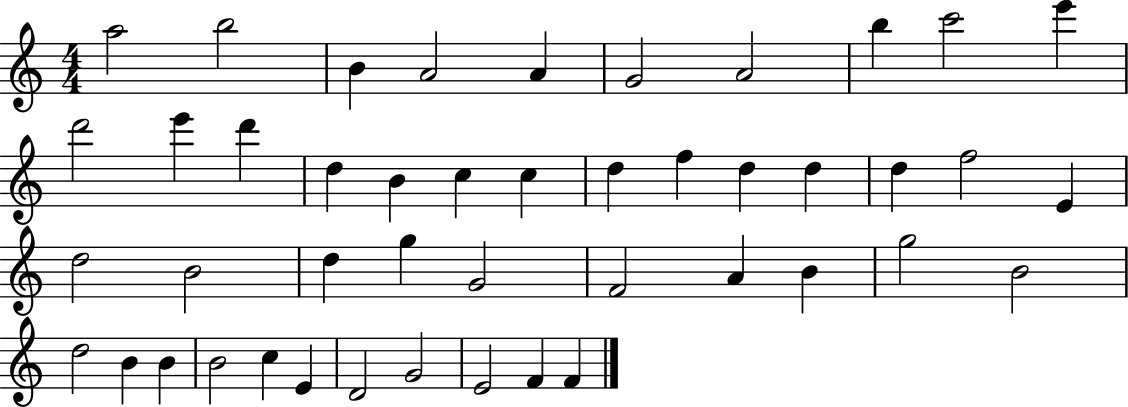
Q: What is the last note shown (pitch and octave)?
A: F4